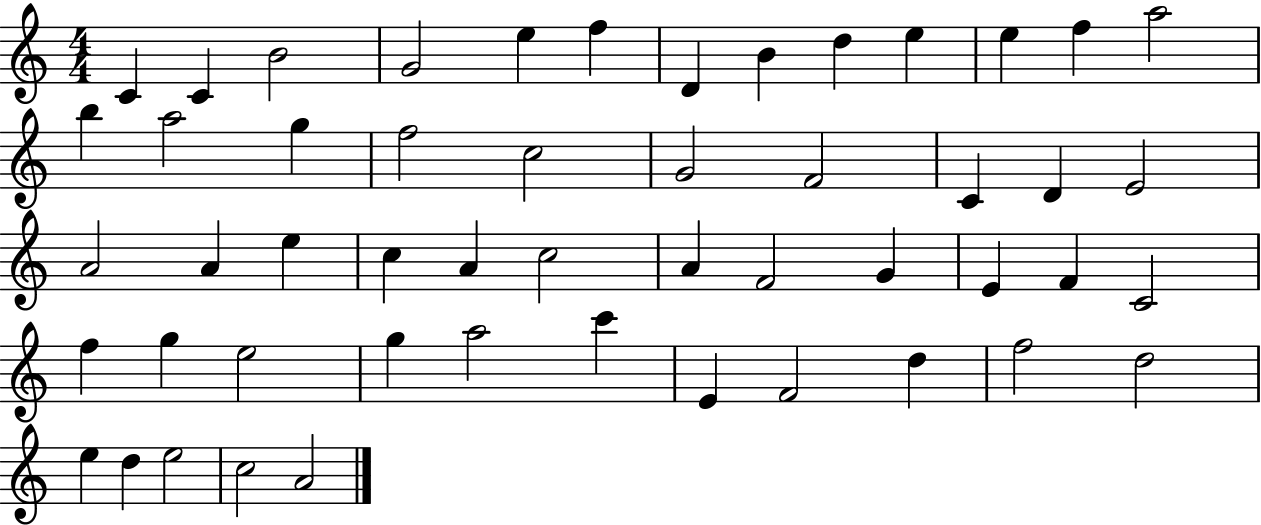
C4/q C4/q B4/h G4/h E5/q F5/q D4/q B4/q D5/q E5/q E5/q F5/q A5/h B5/q A5/h G5/q F5/h C5/h G4/h F4/h C4/q D4/q E4/h A4/h A4/q E5/q C5/q A4/q C5/h A4/q F4/h G4/q E4/q F4/q C4/h F5/q G5/q E5/h G5/q A5/h C6/q E4/q F4/h D5/q F5/h D5/h E5/q D5/q E5/h C5/h A4/h